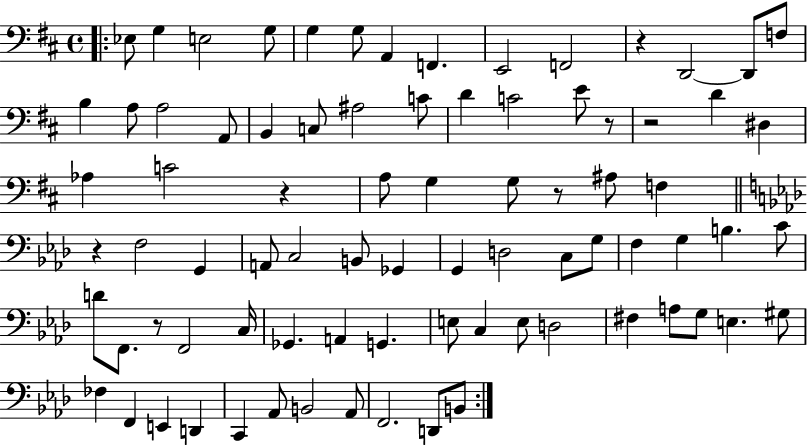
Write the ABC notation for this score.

X:1
T:
M:C
L:1/8
K:D clef=bass
|: _E, G,2 =E,4 G, | G,2 G, A,,2 =F,,3 | E,,4 =F,,4 | z2 D,,4- D,, =F, |
B,2 A, A,4 A,, | B,,2 =C, ^A,4 =C | D2 =C4 E z | z4 D2 ^D,2 |
_A,2 =C4 z2 | A, G,2 G, z ^A, =F,2 ||
K:Ab clef=bass
z2 F,4 G,,2 | =A,, C,4 =B,, _G,,2 | G,,2 =D,4 C, G, | F,2 G,2 =B,3 C |
=D F,,3/2 z F,,4 C,/2 | _G,,3 =A,,2 =G,,3 | =E, C,2 =E, =D,4 | ^F,2 =A, G, =E,3 ^G, |
_F,2 =F,,2 =E,,2 =D,,2 | C,,2 A,, =B,,4 A,, | F,,6 =D,, =B,, :|